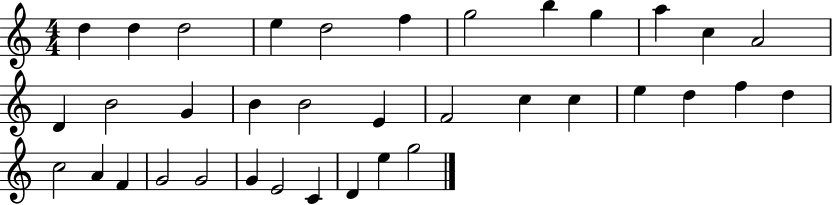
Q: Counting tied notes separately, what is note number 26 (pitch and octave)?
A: C5